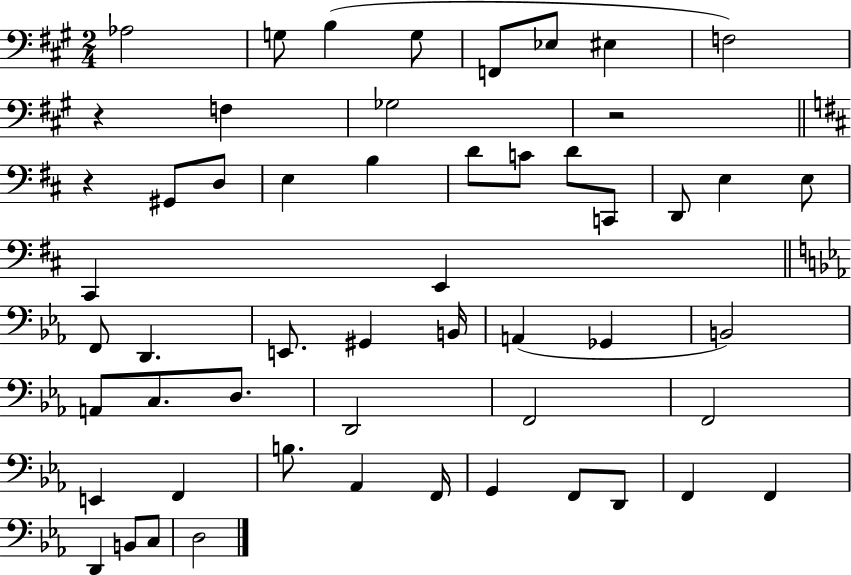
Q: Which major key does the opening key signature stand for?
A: A major